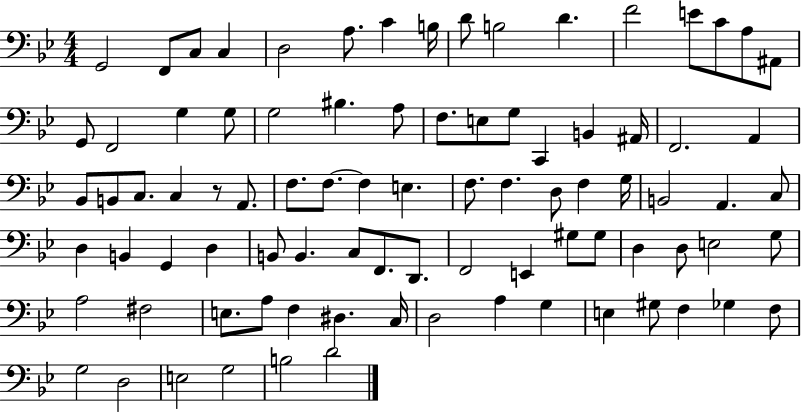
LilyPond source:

{
  \clef bass
  \numericTimeSignature
  \time 4/4
  \key bes \major
  g,2 f,8 c8 c4 | d2 a8. c'4 b16 | d'8 b2 d'4. | f'2 e'8 c'8 a8 ais,8 | \break g,8 f,2 g4 g8 | g2 bis4. a8 | f8. e8 g8 c,4 b,4 ais,16 | f,2. a,4 | \break bes,8 b,8 c8. c4 r8 a,8. | f8. f8.~ f4 e4. | f8. f4. d8 f4 g16 | b,2 a,4. c8 | \break d4 b,4 g,4 d4 | b,8 b,4. c8 f,8. d,8. | f,2 e,4 gis8 gis8 | d4 d8 e2 g8 | \break a2 fis2 | e8. a8 f4 dis4. c16 | d2 a4 g4 | e4 gis8 f4 ges4 f8 | \break g2 d2 | e2 g2 | b2 d'2 | \bar "|."
}